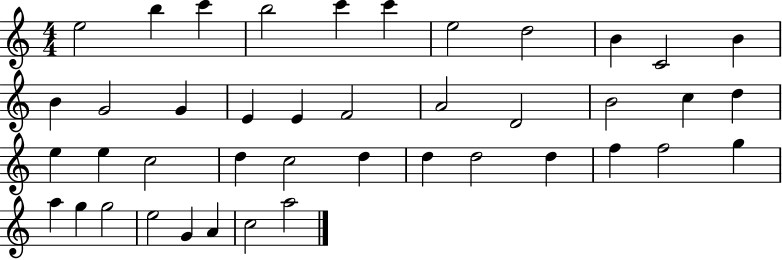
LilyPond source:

{
  \clef treble
  \numericTimeSignature
  \time 4/4
  \key c \major
  e''2 b''4 c'''4 | b''2 c'''4 c'''4 | e''2 d''2 | b'4 c'2 b'4 | \break b'4 g'2 g'4 | e'4 e'4 f'2 | a'2 d'2 | b'2 c''4 d''4 | \break e''4 e''4 c''2 | d''4 c''2 d''4 | d''4 d''2 d''4 | f''4 f''2 g''4 | \break a''4 g''4 g''2 | e''2 g'4 a'4 | c''2 a''2 | \bar "|."
}